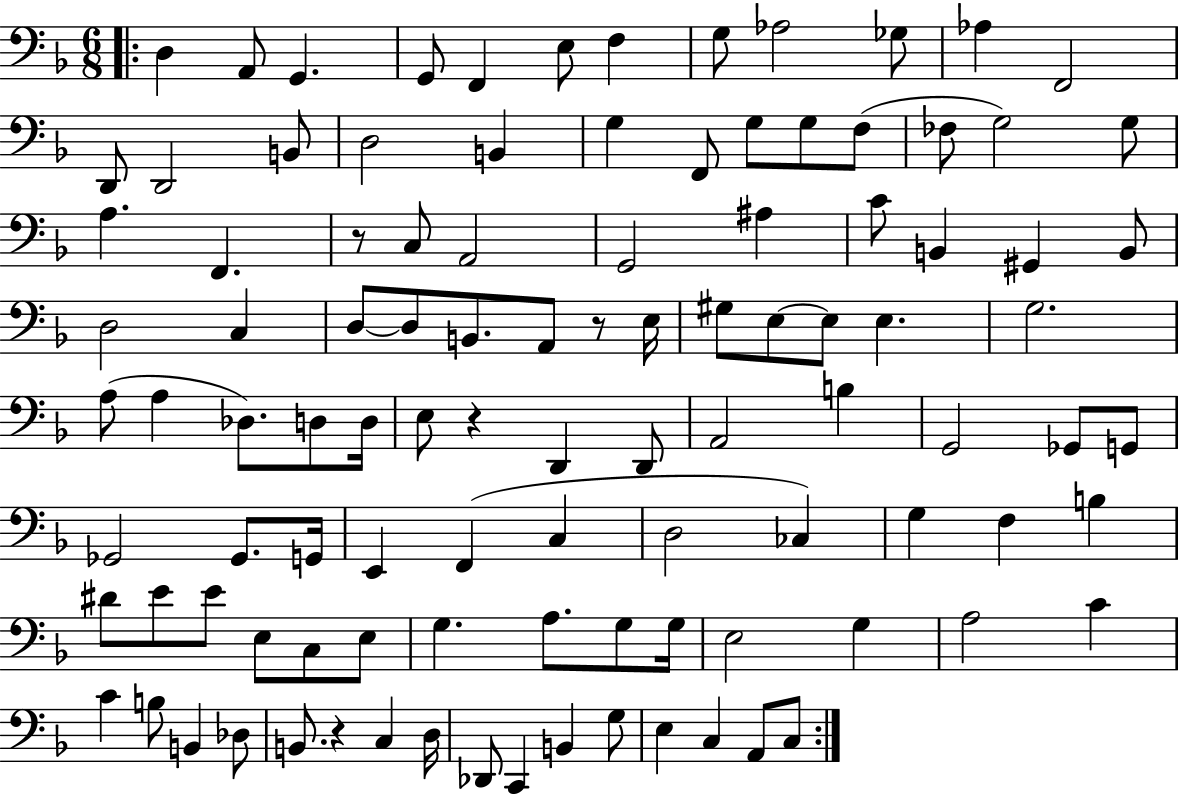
D3/q A2/e G2/q. G2/e F2/q E3/e F3/q G3/e Ab3/h Gb3/e Ab3/q F2/h D2/e D2/h B2/e D3/h B2/q G3/q F2/e G3/e G3/e F3/e Fb3/e G3/h G3/e A3/q. F2/q. R/e C3/e A2/h G2/h A#3/q C4/e B2/q G#2/q B2/e D3/h C3/q D3/e D3/e B2/e. A2/e R/e E3/s G#3/e E3/e E3/e E3/q. G3/h. A3/e A3/q Db3/e. D3/e D3/s E3/e R/q D2/q D2/e A2/h B3/q G2/h Gb2/e G2/e Gb2/h Gb2/e. G2/s E2/q F2/q C3/q D3/h Cb3/q G3/q F3/q B3/q D#4/e E4/e E4/e E3/e C3/e E3/e G3/q. A3/e. G3/e G3/s E3/h G3/q A3/h C4/q C4/q B3/e B2/q Db3/e B2/e. R/q C3/q D3/s Db2/e C2/q B2/q G3/e E3/q C3/q A2/e C3/e